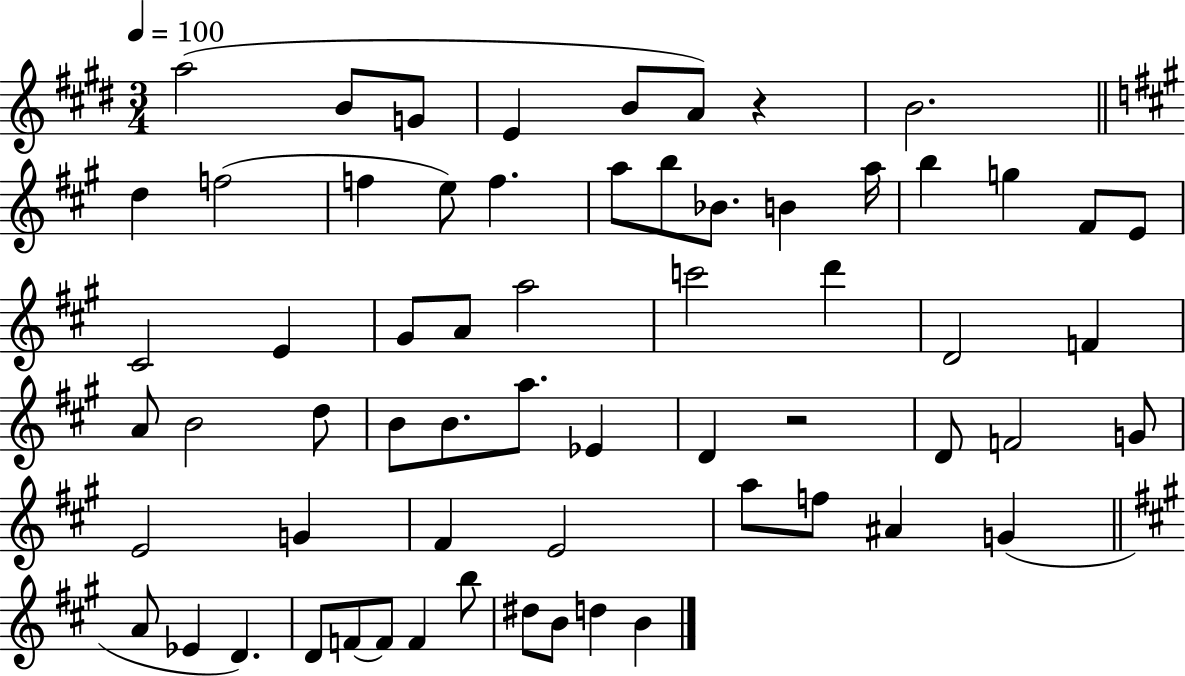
{
  \clef treble
  \numericTimeSignature
  \time 3/4
  \key e \major
  \tempo 4 = 100
  a''2( b'8 g'8 | e'4 b'8 a'8) r4 | b'2. | \bar "||" \break \key a \major d''4 f''2( | f''4 e''8) f''4. | a''8 b''8 bes'8. b'4 a''16 | b''4 g''4 fis'8 e'8 | \break cis'2 e'4 | gis'8 a'8 a''2 | c'''2 d'''4 | d'2 f'4 | \break a'8 b'2 d''8 | b'8 b'8. a''8. ees'4 | d'4 r2 | d'8 f'2 g'8 | \break e'2 g'4 | fis'4 e'2 | a''8 f''8 ais'4 g'4( | \bar "||" \break \key a \major a'8 ees'4 d'4.) | d'8 f'8~ f'8 f'4 b''8 | dis''8 b'8 d''4 b'4 | \bar "|."
}